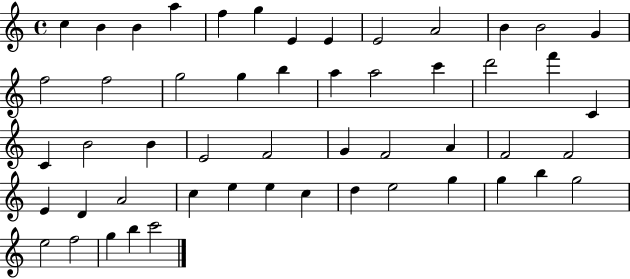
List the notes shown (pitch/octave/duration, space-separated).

C5/q B4/q B4/q A5/q F5/q G5/q E4/q E4/q E4/h A4/h B4/q B4/h G4/q F5/h F5/h G5/h G5/q B5/q A5/q A5/h C6/q D6/h F6/q C4/q C4/q B4/h B4/q E4/h F4/h G4/q F4/h A4/q F4/h F4/h E4/q D4/q A4/h C5/q E5/q E5/q C5/q D5/q E5/h G5/q G5/q B5/q G5/h E5/h F5/h G5/q B5/q C6/h